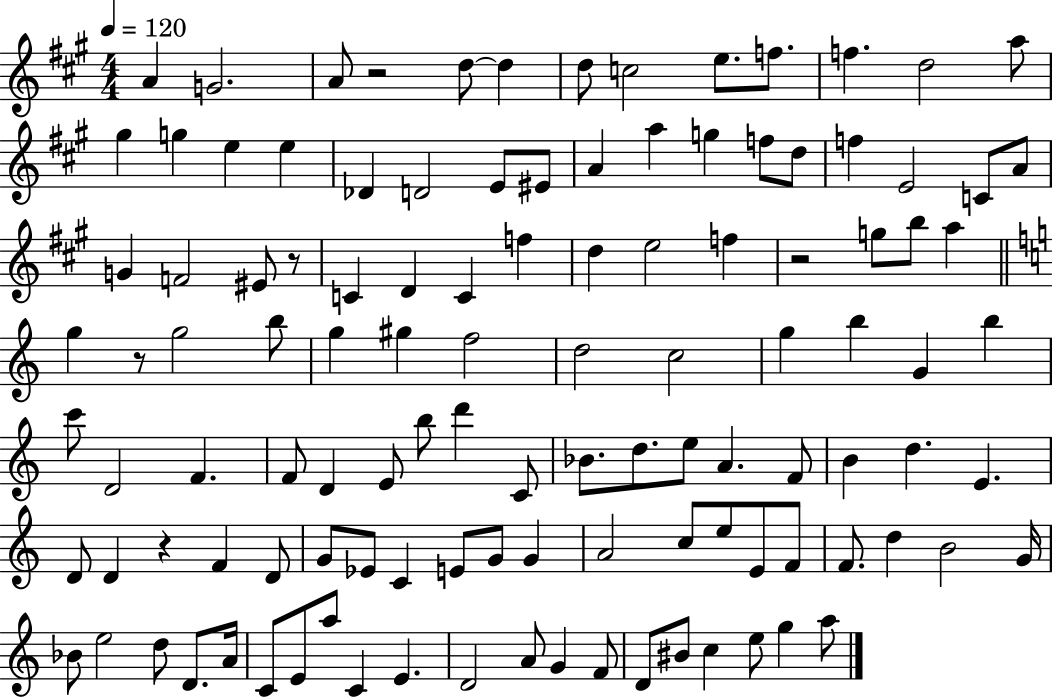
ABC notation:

X:1
T:
M:4/4
L:1/8
Q:1/4=120
K:A
A2 =G6 | A z4 d- d2 | d =c4 e3/2 =f3/2 | =f3 d4 a |
g2 =g2 e2 e2 | _D2 =D4 E ^E | A2 a2 =g2 =f d | =f2 E4 =C A |
=G2 =F4 ^E z | =C2 D2 =C2 =f2 | d2 e4 =f2 | z4 =g b a2 ||
K:Am
g2 z g4 b | g2 ^g2 f4 | d4 c4 | g2 b2 G2 b2 |
c' D4 F3 | F D2 E b d'2 C | _B3/2 d3/2 e A3 F | B2 d3 E3 |
D D2 z2 F2 D | G _E C2 =E G G2 | A4 c e E F | F3/2 d2 B4 G/2 |
_B e4 d D3/2 A/2 | C E a C2 E3 | D4 A G2 F | D ^B c2 e g2 a |]